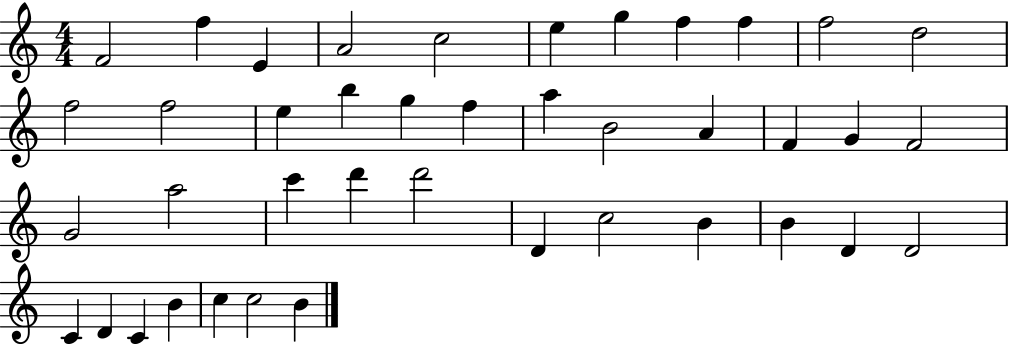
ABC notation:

X:1
T:
M:4/4
L:1/8
K:C
F4 f2 E2 | A4 c4 | e2 g2 f2 f2 | f4 d4 |
f4 f4 | e2 b2 g2 f2 | a2 B4 A2 | F2 G2 F4 |
G4 a4 | c'2 d'2 d'4 | D2 c4 B2 | B2 D2 D4 |
C2 D2 C2 B2 | c2 c4 B2 |]